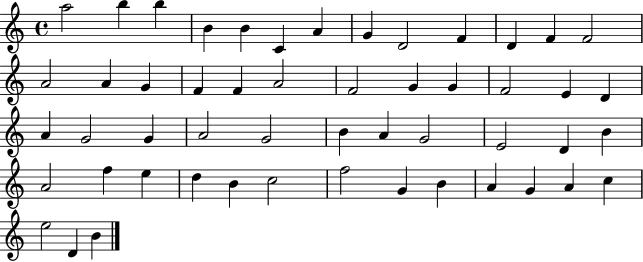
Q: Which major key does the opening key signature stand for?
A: C major